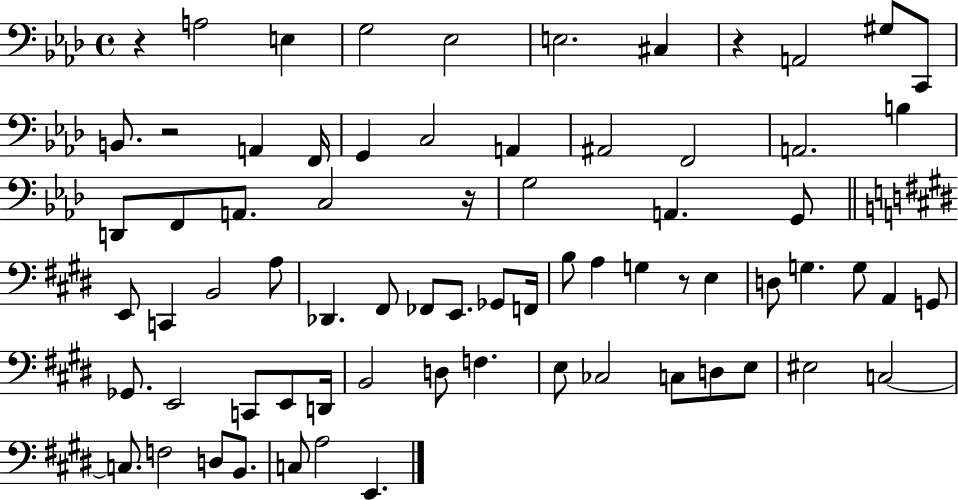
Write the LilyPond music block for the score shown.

{
  \clef bass
  \time 4/4
  \defaultTimeSignature
  \key aes \major
  r4 a2 e4 | g2 ees2 | e2. cis4 | r4 a,2 gis8 c,8 | \break b,8. r2 a,4 f,16 | g,4 c2 a,4 | ais,2 f,2 | a,2. b4 | \break d,8 f,8 a,8. c2 r16 | g2 a,4. g,8 | \bar "||" \break \key e \major e,8 c,4 b,2 a8 | des,4. fis,8 fes,8 e,8. ges,8 f,16 | b8 a4 g4 r8 e4 | d8 g4. g8 a,4 g,8 | \break ges,8. e,2 c,8 e,8 d,16 | b,2 d8 f4. | e8 ces2 c8 d8 e8 | eis2 c2~ | \break c8. f2 d8 b,8. | c8 a2 e,4. | \bar "|."
}